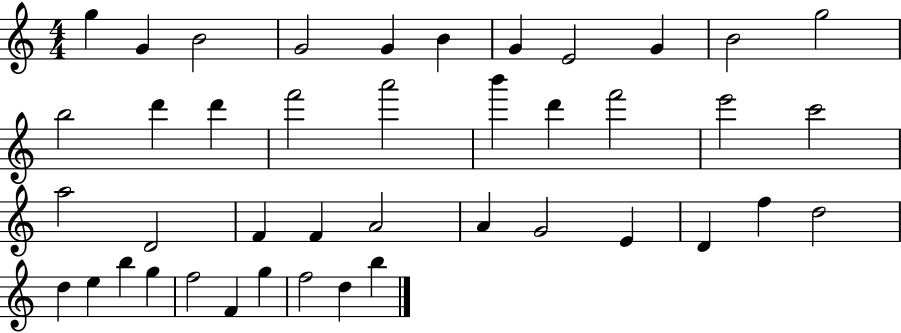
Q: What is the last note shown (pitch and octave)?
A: B5